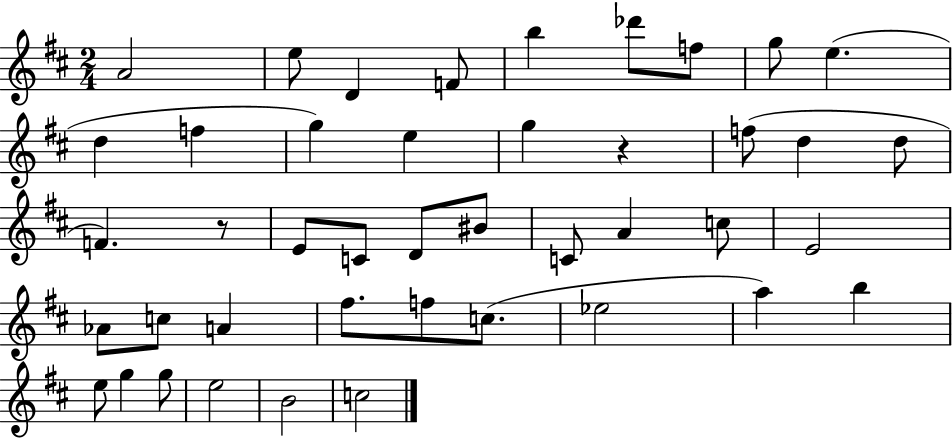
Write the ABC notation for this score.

X:1
T:
M:2/4
L:1/8
K:D
A4 | e D2 =F | b2 _d' =f | g (e3 |
d2 =f2 | g2) e2 | g2 z2 | (=f d2 d |
=F3) z | E =C D ^B | =C A2 =c | E4 |
_A =c =A2 | f3/2 =f (=c3/2 | _e4 | a2) b2 |
e g2 g | e4 | B4 | =c4 |]